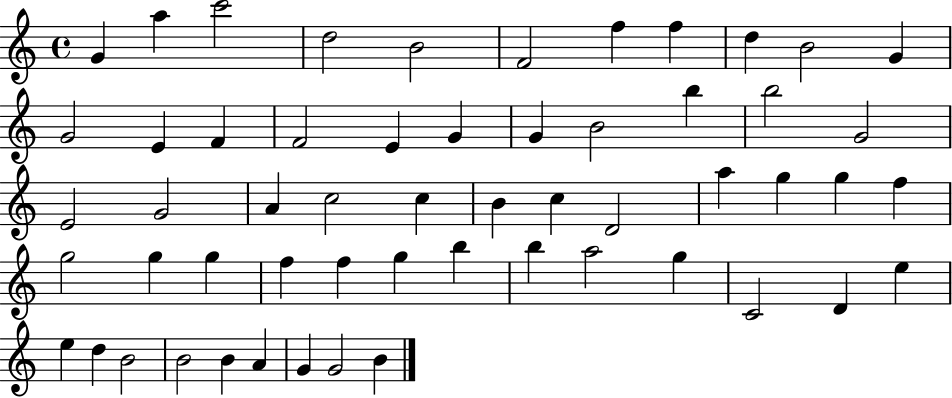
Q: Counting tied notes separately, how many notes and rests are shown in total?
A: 56